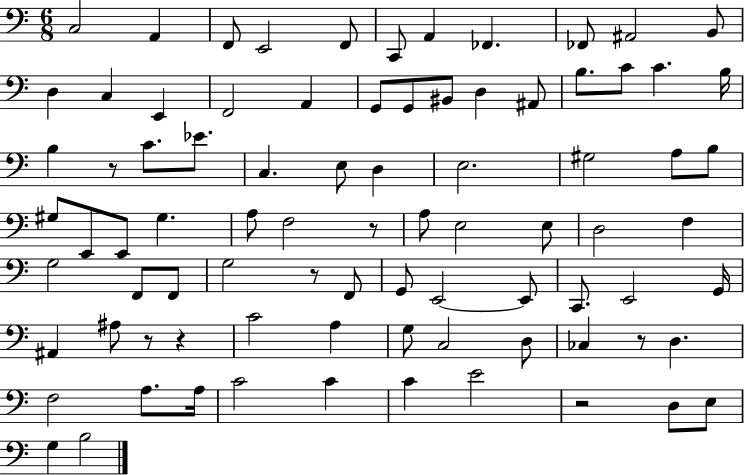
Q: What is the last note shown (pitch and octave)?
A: B3